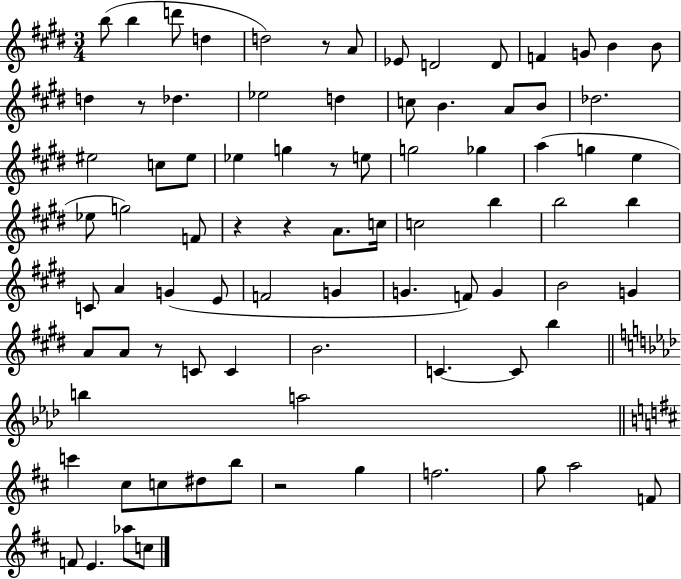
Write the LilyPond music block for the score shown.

{
  \clef treble
  \numericTimeSignature
  \time 3/4
  \key e \major
  b''8( b''4 d'''8 d''4 | d''2) r8 a'8 | ees'8 d'2 d'8 | f'4 g'8 b'4 b'8 | \break d''4 r8 des''4. | ees''2 d''4 | c''8 b'4. a'8 b'8 | des''2. | \break eis''2 c''8 eis''8 | ees''4 g''4 r8 e''8 | g''2 ges''4 | a''4( g''4 e''4 | \break ees''8 g''2) f'8 | r4 r4 a'8. c''16 | c''2 b''4 | b''2 b''4 | \break c'8 a'4 g'4( e'8 | f'2 g'4 | g'4. f'8) g'4 | b'2 g'4 | \break a'8 a'8 r8 c'8 c'4 | b'2. | c'4.~ c'8 b''4 | \bar "||" \break \key aes \major b''4 a''2 | \bar "||" \break \key d \major c'''4 cis''8 c''8 dis''8 b''8 | r2 g''4 | f''2. | g''8 a''2 f'8 | \break f'8 e'4. aes''8 c''8 | \bar "|."
}